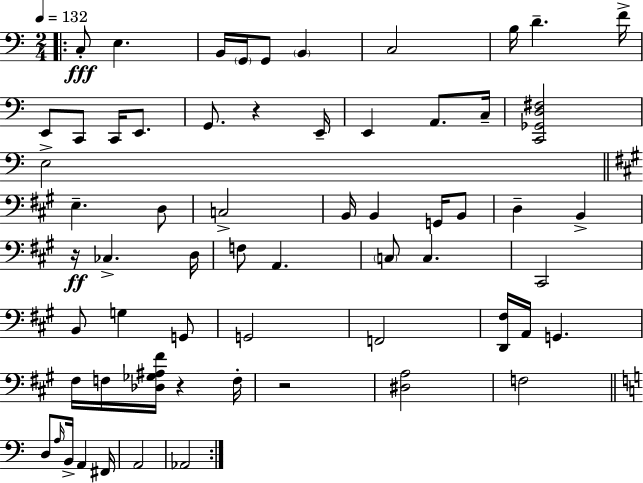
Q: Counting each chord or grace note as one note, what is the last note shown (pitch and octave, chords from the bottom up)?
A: Ab2